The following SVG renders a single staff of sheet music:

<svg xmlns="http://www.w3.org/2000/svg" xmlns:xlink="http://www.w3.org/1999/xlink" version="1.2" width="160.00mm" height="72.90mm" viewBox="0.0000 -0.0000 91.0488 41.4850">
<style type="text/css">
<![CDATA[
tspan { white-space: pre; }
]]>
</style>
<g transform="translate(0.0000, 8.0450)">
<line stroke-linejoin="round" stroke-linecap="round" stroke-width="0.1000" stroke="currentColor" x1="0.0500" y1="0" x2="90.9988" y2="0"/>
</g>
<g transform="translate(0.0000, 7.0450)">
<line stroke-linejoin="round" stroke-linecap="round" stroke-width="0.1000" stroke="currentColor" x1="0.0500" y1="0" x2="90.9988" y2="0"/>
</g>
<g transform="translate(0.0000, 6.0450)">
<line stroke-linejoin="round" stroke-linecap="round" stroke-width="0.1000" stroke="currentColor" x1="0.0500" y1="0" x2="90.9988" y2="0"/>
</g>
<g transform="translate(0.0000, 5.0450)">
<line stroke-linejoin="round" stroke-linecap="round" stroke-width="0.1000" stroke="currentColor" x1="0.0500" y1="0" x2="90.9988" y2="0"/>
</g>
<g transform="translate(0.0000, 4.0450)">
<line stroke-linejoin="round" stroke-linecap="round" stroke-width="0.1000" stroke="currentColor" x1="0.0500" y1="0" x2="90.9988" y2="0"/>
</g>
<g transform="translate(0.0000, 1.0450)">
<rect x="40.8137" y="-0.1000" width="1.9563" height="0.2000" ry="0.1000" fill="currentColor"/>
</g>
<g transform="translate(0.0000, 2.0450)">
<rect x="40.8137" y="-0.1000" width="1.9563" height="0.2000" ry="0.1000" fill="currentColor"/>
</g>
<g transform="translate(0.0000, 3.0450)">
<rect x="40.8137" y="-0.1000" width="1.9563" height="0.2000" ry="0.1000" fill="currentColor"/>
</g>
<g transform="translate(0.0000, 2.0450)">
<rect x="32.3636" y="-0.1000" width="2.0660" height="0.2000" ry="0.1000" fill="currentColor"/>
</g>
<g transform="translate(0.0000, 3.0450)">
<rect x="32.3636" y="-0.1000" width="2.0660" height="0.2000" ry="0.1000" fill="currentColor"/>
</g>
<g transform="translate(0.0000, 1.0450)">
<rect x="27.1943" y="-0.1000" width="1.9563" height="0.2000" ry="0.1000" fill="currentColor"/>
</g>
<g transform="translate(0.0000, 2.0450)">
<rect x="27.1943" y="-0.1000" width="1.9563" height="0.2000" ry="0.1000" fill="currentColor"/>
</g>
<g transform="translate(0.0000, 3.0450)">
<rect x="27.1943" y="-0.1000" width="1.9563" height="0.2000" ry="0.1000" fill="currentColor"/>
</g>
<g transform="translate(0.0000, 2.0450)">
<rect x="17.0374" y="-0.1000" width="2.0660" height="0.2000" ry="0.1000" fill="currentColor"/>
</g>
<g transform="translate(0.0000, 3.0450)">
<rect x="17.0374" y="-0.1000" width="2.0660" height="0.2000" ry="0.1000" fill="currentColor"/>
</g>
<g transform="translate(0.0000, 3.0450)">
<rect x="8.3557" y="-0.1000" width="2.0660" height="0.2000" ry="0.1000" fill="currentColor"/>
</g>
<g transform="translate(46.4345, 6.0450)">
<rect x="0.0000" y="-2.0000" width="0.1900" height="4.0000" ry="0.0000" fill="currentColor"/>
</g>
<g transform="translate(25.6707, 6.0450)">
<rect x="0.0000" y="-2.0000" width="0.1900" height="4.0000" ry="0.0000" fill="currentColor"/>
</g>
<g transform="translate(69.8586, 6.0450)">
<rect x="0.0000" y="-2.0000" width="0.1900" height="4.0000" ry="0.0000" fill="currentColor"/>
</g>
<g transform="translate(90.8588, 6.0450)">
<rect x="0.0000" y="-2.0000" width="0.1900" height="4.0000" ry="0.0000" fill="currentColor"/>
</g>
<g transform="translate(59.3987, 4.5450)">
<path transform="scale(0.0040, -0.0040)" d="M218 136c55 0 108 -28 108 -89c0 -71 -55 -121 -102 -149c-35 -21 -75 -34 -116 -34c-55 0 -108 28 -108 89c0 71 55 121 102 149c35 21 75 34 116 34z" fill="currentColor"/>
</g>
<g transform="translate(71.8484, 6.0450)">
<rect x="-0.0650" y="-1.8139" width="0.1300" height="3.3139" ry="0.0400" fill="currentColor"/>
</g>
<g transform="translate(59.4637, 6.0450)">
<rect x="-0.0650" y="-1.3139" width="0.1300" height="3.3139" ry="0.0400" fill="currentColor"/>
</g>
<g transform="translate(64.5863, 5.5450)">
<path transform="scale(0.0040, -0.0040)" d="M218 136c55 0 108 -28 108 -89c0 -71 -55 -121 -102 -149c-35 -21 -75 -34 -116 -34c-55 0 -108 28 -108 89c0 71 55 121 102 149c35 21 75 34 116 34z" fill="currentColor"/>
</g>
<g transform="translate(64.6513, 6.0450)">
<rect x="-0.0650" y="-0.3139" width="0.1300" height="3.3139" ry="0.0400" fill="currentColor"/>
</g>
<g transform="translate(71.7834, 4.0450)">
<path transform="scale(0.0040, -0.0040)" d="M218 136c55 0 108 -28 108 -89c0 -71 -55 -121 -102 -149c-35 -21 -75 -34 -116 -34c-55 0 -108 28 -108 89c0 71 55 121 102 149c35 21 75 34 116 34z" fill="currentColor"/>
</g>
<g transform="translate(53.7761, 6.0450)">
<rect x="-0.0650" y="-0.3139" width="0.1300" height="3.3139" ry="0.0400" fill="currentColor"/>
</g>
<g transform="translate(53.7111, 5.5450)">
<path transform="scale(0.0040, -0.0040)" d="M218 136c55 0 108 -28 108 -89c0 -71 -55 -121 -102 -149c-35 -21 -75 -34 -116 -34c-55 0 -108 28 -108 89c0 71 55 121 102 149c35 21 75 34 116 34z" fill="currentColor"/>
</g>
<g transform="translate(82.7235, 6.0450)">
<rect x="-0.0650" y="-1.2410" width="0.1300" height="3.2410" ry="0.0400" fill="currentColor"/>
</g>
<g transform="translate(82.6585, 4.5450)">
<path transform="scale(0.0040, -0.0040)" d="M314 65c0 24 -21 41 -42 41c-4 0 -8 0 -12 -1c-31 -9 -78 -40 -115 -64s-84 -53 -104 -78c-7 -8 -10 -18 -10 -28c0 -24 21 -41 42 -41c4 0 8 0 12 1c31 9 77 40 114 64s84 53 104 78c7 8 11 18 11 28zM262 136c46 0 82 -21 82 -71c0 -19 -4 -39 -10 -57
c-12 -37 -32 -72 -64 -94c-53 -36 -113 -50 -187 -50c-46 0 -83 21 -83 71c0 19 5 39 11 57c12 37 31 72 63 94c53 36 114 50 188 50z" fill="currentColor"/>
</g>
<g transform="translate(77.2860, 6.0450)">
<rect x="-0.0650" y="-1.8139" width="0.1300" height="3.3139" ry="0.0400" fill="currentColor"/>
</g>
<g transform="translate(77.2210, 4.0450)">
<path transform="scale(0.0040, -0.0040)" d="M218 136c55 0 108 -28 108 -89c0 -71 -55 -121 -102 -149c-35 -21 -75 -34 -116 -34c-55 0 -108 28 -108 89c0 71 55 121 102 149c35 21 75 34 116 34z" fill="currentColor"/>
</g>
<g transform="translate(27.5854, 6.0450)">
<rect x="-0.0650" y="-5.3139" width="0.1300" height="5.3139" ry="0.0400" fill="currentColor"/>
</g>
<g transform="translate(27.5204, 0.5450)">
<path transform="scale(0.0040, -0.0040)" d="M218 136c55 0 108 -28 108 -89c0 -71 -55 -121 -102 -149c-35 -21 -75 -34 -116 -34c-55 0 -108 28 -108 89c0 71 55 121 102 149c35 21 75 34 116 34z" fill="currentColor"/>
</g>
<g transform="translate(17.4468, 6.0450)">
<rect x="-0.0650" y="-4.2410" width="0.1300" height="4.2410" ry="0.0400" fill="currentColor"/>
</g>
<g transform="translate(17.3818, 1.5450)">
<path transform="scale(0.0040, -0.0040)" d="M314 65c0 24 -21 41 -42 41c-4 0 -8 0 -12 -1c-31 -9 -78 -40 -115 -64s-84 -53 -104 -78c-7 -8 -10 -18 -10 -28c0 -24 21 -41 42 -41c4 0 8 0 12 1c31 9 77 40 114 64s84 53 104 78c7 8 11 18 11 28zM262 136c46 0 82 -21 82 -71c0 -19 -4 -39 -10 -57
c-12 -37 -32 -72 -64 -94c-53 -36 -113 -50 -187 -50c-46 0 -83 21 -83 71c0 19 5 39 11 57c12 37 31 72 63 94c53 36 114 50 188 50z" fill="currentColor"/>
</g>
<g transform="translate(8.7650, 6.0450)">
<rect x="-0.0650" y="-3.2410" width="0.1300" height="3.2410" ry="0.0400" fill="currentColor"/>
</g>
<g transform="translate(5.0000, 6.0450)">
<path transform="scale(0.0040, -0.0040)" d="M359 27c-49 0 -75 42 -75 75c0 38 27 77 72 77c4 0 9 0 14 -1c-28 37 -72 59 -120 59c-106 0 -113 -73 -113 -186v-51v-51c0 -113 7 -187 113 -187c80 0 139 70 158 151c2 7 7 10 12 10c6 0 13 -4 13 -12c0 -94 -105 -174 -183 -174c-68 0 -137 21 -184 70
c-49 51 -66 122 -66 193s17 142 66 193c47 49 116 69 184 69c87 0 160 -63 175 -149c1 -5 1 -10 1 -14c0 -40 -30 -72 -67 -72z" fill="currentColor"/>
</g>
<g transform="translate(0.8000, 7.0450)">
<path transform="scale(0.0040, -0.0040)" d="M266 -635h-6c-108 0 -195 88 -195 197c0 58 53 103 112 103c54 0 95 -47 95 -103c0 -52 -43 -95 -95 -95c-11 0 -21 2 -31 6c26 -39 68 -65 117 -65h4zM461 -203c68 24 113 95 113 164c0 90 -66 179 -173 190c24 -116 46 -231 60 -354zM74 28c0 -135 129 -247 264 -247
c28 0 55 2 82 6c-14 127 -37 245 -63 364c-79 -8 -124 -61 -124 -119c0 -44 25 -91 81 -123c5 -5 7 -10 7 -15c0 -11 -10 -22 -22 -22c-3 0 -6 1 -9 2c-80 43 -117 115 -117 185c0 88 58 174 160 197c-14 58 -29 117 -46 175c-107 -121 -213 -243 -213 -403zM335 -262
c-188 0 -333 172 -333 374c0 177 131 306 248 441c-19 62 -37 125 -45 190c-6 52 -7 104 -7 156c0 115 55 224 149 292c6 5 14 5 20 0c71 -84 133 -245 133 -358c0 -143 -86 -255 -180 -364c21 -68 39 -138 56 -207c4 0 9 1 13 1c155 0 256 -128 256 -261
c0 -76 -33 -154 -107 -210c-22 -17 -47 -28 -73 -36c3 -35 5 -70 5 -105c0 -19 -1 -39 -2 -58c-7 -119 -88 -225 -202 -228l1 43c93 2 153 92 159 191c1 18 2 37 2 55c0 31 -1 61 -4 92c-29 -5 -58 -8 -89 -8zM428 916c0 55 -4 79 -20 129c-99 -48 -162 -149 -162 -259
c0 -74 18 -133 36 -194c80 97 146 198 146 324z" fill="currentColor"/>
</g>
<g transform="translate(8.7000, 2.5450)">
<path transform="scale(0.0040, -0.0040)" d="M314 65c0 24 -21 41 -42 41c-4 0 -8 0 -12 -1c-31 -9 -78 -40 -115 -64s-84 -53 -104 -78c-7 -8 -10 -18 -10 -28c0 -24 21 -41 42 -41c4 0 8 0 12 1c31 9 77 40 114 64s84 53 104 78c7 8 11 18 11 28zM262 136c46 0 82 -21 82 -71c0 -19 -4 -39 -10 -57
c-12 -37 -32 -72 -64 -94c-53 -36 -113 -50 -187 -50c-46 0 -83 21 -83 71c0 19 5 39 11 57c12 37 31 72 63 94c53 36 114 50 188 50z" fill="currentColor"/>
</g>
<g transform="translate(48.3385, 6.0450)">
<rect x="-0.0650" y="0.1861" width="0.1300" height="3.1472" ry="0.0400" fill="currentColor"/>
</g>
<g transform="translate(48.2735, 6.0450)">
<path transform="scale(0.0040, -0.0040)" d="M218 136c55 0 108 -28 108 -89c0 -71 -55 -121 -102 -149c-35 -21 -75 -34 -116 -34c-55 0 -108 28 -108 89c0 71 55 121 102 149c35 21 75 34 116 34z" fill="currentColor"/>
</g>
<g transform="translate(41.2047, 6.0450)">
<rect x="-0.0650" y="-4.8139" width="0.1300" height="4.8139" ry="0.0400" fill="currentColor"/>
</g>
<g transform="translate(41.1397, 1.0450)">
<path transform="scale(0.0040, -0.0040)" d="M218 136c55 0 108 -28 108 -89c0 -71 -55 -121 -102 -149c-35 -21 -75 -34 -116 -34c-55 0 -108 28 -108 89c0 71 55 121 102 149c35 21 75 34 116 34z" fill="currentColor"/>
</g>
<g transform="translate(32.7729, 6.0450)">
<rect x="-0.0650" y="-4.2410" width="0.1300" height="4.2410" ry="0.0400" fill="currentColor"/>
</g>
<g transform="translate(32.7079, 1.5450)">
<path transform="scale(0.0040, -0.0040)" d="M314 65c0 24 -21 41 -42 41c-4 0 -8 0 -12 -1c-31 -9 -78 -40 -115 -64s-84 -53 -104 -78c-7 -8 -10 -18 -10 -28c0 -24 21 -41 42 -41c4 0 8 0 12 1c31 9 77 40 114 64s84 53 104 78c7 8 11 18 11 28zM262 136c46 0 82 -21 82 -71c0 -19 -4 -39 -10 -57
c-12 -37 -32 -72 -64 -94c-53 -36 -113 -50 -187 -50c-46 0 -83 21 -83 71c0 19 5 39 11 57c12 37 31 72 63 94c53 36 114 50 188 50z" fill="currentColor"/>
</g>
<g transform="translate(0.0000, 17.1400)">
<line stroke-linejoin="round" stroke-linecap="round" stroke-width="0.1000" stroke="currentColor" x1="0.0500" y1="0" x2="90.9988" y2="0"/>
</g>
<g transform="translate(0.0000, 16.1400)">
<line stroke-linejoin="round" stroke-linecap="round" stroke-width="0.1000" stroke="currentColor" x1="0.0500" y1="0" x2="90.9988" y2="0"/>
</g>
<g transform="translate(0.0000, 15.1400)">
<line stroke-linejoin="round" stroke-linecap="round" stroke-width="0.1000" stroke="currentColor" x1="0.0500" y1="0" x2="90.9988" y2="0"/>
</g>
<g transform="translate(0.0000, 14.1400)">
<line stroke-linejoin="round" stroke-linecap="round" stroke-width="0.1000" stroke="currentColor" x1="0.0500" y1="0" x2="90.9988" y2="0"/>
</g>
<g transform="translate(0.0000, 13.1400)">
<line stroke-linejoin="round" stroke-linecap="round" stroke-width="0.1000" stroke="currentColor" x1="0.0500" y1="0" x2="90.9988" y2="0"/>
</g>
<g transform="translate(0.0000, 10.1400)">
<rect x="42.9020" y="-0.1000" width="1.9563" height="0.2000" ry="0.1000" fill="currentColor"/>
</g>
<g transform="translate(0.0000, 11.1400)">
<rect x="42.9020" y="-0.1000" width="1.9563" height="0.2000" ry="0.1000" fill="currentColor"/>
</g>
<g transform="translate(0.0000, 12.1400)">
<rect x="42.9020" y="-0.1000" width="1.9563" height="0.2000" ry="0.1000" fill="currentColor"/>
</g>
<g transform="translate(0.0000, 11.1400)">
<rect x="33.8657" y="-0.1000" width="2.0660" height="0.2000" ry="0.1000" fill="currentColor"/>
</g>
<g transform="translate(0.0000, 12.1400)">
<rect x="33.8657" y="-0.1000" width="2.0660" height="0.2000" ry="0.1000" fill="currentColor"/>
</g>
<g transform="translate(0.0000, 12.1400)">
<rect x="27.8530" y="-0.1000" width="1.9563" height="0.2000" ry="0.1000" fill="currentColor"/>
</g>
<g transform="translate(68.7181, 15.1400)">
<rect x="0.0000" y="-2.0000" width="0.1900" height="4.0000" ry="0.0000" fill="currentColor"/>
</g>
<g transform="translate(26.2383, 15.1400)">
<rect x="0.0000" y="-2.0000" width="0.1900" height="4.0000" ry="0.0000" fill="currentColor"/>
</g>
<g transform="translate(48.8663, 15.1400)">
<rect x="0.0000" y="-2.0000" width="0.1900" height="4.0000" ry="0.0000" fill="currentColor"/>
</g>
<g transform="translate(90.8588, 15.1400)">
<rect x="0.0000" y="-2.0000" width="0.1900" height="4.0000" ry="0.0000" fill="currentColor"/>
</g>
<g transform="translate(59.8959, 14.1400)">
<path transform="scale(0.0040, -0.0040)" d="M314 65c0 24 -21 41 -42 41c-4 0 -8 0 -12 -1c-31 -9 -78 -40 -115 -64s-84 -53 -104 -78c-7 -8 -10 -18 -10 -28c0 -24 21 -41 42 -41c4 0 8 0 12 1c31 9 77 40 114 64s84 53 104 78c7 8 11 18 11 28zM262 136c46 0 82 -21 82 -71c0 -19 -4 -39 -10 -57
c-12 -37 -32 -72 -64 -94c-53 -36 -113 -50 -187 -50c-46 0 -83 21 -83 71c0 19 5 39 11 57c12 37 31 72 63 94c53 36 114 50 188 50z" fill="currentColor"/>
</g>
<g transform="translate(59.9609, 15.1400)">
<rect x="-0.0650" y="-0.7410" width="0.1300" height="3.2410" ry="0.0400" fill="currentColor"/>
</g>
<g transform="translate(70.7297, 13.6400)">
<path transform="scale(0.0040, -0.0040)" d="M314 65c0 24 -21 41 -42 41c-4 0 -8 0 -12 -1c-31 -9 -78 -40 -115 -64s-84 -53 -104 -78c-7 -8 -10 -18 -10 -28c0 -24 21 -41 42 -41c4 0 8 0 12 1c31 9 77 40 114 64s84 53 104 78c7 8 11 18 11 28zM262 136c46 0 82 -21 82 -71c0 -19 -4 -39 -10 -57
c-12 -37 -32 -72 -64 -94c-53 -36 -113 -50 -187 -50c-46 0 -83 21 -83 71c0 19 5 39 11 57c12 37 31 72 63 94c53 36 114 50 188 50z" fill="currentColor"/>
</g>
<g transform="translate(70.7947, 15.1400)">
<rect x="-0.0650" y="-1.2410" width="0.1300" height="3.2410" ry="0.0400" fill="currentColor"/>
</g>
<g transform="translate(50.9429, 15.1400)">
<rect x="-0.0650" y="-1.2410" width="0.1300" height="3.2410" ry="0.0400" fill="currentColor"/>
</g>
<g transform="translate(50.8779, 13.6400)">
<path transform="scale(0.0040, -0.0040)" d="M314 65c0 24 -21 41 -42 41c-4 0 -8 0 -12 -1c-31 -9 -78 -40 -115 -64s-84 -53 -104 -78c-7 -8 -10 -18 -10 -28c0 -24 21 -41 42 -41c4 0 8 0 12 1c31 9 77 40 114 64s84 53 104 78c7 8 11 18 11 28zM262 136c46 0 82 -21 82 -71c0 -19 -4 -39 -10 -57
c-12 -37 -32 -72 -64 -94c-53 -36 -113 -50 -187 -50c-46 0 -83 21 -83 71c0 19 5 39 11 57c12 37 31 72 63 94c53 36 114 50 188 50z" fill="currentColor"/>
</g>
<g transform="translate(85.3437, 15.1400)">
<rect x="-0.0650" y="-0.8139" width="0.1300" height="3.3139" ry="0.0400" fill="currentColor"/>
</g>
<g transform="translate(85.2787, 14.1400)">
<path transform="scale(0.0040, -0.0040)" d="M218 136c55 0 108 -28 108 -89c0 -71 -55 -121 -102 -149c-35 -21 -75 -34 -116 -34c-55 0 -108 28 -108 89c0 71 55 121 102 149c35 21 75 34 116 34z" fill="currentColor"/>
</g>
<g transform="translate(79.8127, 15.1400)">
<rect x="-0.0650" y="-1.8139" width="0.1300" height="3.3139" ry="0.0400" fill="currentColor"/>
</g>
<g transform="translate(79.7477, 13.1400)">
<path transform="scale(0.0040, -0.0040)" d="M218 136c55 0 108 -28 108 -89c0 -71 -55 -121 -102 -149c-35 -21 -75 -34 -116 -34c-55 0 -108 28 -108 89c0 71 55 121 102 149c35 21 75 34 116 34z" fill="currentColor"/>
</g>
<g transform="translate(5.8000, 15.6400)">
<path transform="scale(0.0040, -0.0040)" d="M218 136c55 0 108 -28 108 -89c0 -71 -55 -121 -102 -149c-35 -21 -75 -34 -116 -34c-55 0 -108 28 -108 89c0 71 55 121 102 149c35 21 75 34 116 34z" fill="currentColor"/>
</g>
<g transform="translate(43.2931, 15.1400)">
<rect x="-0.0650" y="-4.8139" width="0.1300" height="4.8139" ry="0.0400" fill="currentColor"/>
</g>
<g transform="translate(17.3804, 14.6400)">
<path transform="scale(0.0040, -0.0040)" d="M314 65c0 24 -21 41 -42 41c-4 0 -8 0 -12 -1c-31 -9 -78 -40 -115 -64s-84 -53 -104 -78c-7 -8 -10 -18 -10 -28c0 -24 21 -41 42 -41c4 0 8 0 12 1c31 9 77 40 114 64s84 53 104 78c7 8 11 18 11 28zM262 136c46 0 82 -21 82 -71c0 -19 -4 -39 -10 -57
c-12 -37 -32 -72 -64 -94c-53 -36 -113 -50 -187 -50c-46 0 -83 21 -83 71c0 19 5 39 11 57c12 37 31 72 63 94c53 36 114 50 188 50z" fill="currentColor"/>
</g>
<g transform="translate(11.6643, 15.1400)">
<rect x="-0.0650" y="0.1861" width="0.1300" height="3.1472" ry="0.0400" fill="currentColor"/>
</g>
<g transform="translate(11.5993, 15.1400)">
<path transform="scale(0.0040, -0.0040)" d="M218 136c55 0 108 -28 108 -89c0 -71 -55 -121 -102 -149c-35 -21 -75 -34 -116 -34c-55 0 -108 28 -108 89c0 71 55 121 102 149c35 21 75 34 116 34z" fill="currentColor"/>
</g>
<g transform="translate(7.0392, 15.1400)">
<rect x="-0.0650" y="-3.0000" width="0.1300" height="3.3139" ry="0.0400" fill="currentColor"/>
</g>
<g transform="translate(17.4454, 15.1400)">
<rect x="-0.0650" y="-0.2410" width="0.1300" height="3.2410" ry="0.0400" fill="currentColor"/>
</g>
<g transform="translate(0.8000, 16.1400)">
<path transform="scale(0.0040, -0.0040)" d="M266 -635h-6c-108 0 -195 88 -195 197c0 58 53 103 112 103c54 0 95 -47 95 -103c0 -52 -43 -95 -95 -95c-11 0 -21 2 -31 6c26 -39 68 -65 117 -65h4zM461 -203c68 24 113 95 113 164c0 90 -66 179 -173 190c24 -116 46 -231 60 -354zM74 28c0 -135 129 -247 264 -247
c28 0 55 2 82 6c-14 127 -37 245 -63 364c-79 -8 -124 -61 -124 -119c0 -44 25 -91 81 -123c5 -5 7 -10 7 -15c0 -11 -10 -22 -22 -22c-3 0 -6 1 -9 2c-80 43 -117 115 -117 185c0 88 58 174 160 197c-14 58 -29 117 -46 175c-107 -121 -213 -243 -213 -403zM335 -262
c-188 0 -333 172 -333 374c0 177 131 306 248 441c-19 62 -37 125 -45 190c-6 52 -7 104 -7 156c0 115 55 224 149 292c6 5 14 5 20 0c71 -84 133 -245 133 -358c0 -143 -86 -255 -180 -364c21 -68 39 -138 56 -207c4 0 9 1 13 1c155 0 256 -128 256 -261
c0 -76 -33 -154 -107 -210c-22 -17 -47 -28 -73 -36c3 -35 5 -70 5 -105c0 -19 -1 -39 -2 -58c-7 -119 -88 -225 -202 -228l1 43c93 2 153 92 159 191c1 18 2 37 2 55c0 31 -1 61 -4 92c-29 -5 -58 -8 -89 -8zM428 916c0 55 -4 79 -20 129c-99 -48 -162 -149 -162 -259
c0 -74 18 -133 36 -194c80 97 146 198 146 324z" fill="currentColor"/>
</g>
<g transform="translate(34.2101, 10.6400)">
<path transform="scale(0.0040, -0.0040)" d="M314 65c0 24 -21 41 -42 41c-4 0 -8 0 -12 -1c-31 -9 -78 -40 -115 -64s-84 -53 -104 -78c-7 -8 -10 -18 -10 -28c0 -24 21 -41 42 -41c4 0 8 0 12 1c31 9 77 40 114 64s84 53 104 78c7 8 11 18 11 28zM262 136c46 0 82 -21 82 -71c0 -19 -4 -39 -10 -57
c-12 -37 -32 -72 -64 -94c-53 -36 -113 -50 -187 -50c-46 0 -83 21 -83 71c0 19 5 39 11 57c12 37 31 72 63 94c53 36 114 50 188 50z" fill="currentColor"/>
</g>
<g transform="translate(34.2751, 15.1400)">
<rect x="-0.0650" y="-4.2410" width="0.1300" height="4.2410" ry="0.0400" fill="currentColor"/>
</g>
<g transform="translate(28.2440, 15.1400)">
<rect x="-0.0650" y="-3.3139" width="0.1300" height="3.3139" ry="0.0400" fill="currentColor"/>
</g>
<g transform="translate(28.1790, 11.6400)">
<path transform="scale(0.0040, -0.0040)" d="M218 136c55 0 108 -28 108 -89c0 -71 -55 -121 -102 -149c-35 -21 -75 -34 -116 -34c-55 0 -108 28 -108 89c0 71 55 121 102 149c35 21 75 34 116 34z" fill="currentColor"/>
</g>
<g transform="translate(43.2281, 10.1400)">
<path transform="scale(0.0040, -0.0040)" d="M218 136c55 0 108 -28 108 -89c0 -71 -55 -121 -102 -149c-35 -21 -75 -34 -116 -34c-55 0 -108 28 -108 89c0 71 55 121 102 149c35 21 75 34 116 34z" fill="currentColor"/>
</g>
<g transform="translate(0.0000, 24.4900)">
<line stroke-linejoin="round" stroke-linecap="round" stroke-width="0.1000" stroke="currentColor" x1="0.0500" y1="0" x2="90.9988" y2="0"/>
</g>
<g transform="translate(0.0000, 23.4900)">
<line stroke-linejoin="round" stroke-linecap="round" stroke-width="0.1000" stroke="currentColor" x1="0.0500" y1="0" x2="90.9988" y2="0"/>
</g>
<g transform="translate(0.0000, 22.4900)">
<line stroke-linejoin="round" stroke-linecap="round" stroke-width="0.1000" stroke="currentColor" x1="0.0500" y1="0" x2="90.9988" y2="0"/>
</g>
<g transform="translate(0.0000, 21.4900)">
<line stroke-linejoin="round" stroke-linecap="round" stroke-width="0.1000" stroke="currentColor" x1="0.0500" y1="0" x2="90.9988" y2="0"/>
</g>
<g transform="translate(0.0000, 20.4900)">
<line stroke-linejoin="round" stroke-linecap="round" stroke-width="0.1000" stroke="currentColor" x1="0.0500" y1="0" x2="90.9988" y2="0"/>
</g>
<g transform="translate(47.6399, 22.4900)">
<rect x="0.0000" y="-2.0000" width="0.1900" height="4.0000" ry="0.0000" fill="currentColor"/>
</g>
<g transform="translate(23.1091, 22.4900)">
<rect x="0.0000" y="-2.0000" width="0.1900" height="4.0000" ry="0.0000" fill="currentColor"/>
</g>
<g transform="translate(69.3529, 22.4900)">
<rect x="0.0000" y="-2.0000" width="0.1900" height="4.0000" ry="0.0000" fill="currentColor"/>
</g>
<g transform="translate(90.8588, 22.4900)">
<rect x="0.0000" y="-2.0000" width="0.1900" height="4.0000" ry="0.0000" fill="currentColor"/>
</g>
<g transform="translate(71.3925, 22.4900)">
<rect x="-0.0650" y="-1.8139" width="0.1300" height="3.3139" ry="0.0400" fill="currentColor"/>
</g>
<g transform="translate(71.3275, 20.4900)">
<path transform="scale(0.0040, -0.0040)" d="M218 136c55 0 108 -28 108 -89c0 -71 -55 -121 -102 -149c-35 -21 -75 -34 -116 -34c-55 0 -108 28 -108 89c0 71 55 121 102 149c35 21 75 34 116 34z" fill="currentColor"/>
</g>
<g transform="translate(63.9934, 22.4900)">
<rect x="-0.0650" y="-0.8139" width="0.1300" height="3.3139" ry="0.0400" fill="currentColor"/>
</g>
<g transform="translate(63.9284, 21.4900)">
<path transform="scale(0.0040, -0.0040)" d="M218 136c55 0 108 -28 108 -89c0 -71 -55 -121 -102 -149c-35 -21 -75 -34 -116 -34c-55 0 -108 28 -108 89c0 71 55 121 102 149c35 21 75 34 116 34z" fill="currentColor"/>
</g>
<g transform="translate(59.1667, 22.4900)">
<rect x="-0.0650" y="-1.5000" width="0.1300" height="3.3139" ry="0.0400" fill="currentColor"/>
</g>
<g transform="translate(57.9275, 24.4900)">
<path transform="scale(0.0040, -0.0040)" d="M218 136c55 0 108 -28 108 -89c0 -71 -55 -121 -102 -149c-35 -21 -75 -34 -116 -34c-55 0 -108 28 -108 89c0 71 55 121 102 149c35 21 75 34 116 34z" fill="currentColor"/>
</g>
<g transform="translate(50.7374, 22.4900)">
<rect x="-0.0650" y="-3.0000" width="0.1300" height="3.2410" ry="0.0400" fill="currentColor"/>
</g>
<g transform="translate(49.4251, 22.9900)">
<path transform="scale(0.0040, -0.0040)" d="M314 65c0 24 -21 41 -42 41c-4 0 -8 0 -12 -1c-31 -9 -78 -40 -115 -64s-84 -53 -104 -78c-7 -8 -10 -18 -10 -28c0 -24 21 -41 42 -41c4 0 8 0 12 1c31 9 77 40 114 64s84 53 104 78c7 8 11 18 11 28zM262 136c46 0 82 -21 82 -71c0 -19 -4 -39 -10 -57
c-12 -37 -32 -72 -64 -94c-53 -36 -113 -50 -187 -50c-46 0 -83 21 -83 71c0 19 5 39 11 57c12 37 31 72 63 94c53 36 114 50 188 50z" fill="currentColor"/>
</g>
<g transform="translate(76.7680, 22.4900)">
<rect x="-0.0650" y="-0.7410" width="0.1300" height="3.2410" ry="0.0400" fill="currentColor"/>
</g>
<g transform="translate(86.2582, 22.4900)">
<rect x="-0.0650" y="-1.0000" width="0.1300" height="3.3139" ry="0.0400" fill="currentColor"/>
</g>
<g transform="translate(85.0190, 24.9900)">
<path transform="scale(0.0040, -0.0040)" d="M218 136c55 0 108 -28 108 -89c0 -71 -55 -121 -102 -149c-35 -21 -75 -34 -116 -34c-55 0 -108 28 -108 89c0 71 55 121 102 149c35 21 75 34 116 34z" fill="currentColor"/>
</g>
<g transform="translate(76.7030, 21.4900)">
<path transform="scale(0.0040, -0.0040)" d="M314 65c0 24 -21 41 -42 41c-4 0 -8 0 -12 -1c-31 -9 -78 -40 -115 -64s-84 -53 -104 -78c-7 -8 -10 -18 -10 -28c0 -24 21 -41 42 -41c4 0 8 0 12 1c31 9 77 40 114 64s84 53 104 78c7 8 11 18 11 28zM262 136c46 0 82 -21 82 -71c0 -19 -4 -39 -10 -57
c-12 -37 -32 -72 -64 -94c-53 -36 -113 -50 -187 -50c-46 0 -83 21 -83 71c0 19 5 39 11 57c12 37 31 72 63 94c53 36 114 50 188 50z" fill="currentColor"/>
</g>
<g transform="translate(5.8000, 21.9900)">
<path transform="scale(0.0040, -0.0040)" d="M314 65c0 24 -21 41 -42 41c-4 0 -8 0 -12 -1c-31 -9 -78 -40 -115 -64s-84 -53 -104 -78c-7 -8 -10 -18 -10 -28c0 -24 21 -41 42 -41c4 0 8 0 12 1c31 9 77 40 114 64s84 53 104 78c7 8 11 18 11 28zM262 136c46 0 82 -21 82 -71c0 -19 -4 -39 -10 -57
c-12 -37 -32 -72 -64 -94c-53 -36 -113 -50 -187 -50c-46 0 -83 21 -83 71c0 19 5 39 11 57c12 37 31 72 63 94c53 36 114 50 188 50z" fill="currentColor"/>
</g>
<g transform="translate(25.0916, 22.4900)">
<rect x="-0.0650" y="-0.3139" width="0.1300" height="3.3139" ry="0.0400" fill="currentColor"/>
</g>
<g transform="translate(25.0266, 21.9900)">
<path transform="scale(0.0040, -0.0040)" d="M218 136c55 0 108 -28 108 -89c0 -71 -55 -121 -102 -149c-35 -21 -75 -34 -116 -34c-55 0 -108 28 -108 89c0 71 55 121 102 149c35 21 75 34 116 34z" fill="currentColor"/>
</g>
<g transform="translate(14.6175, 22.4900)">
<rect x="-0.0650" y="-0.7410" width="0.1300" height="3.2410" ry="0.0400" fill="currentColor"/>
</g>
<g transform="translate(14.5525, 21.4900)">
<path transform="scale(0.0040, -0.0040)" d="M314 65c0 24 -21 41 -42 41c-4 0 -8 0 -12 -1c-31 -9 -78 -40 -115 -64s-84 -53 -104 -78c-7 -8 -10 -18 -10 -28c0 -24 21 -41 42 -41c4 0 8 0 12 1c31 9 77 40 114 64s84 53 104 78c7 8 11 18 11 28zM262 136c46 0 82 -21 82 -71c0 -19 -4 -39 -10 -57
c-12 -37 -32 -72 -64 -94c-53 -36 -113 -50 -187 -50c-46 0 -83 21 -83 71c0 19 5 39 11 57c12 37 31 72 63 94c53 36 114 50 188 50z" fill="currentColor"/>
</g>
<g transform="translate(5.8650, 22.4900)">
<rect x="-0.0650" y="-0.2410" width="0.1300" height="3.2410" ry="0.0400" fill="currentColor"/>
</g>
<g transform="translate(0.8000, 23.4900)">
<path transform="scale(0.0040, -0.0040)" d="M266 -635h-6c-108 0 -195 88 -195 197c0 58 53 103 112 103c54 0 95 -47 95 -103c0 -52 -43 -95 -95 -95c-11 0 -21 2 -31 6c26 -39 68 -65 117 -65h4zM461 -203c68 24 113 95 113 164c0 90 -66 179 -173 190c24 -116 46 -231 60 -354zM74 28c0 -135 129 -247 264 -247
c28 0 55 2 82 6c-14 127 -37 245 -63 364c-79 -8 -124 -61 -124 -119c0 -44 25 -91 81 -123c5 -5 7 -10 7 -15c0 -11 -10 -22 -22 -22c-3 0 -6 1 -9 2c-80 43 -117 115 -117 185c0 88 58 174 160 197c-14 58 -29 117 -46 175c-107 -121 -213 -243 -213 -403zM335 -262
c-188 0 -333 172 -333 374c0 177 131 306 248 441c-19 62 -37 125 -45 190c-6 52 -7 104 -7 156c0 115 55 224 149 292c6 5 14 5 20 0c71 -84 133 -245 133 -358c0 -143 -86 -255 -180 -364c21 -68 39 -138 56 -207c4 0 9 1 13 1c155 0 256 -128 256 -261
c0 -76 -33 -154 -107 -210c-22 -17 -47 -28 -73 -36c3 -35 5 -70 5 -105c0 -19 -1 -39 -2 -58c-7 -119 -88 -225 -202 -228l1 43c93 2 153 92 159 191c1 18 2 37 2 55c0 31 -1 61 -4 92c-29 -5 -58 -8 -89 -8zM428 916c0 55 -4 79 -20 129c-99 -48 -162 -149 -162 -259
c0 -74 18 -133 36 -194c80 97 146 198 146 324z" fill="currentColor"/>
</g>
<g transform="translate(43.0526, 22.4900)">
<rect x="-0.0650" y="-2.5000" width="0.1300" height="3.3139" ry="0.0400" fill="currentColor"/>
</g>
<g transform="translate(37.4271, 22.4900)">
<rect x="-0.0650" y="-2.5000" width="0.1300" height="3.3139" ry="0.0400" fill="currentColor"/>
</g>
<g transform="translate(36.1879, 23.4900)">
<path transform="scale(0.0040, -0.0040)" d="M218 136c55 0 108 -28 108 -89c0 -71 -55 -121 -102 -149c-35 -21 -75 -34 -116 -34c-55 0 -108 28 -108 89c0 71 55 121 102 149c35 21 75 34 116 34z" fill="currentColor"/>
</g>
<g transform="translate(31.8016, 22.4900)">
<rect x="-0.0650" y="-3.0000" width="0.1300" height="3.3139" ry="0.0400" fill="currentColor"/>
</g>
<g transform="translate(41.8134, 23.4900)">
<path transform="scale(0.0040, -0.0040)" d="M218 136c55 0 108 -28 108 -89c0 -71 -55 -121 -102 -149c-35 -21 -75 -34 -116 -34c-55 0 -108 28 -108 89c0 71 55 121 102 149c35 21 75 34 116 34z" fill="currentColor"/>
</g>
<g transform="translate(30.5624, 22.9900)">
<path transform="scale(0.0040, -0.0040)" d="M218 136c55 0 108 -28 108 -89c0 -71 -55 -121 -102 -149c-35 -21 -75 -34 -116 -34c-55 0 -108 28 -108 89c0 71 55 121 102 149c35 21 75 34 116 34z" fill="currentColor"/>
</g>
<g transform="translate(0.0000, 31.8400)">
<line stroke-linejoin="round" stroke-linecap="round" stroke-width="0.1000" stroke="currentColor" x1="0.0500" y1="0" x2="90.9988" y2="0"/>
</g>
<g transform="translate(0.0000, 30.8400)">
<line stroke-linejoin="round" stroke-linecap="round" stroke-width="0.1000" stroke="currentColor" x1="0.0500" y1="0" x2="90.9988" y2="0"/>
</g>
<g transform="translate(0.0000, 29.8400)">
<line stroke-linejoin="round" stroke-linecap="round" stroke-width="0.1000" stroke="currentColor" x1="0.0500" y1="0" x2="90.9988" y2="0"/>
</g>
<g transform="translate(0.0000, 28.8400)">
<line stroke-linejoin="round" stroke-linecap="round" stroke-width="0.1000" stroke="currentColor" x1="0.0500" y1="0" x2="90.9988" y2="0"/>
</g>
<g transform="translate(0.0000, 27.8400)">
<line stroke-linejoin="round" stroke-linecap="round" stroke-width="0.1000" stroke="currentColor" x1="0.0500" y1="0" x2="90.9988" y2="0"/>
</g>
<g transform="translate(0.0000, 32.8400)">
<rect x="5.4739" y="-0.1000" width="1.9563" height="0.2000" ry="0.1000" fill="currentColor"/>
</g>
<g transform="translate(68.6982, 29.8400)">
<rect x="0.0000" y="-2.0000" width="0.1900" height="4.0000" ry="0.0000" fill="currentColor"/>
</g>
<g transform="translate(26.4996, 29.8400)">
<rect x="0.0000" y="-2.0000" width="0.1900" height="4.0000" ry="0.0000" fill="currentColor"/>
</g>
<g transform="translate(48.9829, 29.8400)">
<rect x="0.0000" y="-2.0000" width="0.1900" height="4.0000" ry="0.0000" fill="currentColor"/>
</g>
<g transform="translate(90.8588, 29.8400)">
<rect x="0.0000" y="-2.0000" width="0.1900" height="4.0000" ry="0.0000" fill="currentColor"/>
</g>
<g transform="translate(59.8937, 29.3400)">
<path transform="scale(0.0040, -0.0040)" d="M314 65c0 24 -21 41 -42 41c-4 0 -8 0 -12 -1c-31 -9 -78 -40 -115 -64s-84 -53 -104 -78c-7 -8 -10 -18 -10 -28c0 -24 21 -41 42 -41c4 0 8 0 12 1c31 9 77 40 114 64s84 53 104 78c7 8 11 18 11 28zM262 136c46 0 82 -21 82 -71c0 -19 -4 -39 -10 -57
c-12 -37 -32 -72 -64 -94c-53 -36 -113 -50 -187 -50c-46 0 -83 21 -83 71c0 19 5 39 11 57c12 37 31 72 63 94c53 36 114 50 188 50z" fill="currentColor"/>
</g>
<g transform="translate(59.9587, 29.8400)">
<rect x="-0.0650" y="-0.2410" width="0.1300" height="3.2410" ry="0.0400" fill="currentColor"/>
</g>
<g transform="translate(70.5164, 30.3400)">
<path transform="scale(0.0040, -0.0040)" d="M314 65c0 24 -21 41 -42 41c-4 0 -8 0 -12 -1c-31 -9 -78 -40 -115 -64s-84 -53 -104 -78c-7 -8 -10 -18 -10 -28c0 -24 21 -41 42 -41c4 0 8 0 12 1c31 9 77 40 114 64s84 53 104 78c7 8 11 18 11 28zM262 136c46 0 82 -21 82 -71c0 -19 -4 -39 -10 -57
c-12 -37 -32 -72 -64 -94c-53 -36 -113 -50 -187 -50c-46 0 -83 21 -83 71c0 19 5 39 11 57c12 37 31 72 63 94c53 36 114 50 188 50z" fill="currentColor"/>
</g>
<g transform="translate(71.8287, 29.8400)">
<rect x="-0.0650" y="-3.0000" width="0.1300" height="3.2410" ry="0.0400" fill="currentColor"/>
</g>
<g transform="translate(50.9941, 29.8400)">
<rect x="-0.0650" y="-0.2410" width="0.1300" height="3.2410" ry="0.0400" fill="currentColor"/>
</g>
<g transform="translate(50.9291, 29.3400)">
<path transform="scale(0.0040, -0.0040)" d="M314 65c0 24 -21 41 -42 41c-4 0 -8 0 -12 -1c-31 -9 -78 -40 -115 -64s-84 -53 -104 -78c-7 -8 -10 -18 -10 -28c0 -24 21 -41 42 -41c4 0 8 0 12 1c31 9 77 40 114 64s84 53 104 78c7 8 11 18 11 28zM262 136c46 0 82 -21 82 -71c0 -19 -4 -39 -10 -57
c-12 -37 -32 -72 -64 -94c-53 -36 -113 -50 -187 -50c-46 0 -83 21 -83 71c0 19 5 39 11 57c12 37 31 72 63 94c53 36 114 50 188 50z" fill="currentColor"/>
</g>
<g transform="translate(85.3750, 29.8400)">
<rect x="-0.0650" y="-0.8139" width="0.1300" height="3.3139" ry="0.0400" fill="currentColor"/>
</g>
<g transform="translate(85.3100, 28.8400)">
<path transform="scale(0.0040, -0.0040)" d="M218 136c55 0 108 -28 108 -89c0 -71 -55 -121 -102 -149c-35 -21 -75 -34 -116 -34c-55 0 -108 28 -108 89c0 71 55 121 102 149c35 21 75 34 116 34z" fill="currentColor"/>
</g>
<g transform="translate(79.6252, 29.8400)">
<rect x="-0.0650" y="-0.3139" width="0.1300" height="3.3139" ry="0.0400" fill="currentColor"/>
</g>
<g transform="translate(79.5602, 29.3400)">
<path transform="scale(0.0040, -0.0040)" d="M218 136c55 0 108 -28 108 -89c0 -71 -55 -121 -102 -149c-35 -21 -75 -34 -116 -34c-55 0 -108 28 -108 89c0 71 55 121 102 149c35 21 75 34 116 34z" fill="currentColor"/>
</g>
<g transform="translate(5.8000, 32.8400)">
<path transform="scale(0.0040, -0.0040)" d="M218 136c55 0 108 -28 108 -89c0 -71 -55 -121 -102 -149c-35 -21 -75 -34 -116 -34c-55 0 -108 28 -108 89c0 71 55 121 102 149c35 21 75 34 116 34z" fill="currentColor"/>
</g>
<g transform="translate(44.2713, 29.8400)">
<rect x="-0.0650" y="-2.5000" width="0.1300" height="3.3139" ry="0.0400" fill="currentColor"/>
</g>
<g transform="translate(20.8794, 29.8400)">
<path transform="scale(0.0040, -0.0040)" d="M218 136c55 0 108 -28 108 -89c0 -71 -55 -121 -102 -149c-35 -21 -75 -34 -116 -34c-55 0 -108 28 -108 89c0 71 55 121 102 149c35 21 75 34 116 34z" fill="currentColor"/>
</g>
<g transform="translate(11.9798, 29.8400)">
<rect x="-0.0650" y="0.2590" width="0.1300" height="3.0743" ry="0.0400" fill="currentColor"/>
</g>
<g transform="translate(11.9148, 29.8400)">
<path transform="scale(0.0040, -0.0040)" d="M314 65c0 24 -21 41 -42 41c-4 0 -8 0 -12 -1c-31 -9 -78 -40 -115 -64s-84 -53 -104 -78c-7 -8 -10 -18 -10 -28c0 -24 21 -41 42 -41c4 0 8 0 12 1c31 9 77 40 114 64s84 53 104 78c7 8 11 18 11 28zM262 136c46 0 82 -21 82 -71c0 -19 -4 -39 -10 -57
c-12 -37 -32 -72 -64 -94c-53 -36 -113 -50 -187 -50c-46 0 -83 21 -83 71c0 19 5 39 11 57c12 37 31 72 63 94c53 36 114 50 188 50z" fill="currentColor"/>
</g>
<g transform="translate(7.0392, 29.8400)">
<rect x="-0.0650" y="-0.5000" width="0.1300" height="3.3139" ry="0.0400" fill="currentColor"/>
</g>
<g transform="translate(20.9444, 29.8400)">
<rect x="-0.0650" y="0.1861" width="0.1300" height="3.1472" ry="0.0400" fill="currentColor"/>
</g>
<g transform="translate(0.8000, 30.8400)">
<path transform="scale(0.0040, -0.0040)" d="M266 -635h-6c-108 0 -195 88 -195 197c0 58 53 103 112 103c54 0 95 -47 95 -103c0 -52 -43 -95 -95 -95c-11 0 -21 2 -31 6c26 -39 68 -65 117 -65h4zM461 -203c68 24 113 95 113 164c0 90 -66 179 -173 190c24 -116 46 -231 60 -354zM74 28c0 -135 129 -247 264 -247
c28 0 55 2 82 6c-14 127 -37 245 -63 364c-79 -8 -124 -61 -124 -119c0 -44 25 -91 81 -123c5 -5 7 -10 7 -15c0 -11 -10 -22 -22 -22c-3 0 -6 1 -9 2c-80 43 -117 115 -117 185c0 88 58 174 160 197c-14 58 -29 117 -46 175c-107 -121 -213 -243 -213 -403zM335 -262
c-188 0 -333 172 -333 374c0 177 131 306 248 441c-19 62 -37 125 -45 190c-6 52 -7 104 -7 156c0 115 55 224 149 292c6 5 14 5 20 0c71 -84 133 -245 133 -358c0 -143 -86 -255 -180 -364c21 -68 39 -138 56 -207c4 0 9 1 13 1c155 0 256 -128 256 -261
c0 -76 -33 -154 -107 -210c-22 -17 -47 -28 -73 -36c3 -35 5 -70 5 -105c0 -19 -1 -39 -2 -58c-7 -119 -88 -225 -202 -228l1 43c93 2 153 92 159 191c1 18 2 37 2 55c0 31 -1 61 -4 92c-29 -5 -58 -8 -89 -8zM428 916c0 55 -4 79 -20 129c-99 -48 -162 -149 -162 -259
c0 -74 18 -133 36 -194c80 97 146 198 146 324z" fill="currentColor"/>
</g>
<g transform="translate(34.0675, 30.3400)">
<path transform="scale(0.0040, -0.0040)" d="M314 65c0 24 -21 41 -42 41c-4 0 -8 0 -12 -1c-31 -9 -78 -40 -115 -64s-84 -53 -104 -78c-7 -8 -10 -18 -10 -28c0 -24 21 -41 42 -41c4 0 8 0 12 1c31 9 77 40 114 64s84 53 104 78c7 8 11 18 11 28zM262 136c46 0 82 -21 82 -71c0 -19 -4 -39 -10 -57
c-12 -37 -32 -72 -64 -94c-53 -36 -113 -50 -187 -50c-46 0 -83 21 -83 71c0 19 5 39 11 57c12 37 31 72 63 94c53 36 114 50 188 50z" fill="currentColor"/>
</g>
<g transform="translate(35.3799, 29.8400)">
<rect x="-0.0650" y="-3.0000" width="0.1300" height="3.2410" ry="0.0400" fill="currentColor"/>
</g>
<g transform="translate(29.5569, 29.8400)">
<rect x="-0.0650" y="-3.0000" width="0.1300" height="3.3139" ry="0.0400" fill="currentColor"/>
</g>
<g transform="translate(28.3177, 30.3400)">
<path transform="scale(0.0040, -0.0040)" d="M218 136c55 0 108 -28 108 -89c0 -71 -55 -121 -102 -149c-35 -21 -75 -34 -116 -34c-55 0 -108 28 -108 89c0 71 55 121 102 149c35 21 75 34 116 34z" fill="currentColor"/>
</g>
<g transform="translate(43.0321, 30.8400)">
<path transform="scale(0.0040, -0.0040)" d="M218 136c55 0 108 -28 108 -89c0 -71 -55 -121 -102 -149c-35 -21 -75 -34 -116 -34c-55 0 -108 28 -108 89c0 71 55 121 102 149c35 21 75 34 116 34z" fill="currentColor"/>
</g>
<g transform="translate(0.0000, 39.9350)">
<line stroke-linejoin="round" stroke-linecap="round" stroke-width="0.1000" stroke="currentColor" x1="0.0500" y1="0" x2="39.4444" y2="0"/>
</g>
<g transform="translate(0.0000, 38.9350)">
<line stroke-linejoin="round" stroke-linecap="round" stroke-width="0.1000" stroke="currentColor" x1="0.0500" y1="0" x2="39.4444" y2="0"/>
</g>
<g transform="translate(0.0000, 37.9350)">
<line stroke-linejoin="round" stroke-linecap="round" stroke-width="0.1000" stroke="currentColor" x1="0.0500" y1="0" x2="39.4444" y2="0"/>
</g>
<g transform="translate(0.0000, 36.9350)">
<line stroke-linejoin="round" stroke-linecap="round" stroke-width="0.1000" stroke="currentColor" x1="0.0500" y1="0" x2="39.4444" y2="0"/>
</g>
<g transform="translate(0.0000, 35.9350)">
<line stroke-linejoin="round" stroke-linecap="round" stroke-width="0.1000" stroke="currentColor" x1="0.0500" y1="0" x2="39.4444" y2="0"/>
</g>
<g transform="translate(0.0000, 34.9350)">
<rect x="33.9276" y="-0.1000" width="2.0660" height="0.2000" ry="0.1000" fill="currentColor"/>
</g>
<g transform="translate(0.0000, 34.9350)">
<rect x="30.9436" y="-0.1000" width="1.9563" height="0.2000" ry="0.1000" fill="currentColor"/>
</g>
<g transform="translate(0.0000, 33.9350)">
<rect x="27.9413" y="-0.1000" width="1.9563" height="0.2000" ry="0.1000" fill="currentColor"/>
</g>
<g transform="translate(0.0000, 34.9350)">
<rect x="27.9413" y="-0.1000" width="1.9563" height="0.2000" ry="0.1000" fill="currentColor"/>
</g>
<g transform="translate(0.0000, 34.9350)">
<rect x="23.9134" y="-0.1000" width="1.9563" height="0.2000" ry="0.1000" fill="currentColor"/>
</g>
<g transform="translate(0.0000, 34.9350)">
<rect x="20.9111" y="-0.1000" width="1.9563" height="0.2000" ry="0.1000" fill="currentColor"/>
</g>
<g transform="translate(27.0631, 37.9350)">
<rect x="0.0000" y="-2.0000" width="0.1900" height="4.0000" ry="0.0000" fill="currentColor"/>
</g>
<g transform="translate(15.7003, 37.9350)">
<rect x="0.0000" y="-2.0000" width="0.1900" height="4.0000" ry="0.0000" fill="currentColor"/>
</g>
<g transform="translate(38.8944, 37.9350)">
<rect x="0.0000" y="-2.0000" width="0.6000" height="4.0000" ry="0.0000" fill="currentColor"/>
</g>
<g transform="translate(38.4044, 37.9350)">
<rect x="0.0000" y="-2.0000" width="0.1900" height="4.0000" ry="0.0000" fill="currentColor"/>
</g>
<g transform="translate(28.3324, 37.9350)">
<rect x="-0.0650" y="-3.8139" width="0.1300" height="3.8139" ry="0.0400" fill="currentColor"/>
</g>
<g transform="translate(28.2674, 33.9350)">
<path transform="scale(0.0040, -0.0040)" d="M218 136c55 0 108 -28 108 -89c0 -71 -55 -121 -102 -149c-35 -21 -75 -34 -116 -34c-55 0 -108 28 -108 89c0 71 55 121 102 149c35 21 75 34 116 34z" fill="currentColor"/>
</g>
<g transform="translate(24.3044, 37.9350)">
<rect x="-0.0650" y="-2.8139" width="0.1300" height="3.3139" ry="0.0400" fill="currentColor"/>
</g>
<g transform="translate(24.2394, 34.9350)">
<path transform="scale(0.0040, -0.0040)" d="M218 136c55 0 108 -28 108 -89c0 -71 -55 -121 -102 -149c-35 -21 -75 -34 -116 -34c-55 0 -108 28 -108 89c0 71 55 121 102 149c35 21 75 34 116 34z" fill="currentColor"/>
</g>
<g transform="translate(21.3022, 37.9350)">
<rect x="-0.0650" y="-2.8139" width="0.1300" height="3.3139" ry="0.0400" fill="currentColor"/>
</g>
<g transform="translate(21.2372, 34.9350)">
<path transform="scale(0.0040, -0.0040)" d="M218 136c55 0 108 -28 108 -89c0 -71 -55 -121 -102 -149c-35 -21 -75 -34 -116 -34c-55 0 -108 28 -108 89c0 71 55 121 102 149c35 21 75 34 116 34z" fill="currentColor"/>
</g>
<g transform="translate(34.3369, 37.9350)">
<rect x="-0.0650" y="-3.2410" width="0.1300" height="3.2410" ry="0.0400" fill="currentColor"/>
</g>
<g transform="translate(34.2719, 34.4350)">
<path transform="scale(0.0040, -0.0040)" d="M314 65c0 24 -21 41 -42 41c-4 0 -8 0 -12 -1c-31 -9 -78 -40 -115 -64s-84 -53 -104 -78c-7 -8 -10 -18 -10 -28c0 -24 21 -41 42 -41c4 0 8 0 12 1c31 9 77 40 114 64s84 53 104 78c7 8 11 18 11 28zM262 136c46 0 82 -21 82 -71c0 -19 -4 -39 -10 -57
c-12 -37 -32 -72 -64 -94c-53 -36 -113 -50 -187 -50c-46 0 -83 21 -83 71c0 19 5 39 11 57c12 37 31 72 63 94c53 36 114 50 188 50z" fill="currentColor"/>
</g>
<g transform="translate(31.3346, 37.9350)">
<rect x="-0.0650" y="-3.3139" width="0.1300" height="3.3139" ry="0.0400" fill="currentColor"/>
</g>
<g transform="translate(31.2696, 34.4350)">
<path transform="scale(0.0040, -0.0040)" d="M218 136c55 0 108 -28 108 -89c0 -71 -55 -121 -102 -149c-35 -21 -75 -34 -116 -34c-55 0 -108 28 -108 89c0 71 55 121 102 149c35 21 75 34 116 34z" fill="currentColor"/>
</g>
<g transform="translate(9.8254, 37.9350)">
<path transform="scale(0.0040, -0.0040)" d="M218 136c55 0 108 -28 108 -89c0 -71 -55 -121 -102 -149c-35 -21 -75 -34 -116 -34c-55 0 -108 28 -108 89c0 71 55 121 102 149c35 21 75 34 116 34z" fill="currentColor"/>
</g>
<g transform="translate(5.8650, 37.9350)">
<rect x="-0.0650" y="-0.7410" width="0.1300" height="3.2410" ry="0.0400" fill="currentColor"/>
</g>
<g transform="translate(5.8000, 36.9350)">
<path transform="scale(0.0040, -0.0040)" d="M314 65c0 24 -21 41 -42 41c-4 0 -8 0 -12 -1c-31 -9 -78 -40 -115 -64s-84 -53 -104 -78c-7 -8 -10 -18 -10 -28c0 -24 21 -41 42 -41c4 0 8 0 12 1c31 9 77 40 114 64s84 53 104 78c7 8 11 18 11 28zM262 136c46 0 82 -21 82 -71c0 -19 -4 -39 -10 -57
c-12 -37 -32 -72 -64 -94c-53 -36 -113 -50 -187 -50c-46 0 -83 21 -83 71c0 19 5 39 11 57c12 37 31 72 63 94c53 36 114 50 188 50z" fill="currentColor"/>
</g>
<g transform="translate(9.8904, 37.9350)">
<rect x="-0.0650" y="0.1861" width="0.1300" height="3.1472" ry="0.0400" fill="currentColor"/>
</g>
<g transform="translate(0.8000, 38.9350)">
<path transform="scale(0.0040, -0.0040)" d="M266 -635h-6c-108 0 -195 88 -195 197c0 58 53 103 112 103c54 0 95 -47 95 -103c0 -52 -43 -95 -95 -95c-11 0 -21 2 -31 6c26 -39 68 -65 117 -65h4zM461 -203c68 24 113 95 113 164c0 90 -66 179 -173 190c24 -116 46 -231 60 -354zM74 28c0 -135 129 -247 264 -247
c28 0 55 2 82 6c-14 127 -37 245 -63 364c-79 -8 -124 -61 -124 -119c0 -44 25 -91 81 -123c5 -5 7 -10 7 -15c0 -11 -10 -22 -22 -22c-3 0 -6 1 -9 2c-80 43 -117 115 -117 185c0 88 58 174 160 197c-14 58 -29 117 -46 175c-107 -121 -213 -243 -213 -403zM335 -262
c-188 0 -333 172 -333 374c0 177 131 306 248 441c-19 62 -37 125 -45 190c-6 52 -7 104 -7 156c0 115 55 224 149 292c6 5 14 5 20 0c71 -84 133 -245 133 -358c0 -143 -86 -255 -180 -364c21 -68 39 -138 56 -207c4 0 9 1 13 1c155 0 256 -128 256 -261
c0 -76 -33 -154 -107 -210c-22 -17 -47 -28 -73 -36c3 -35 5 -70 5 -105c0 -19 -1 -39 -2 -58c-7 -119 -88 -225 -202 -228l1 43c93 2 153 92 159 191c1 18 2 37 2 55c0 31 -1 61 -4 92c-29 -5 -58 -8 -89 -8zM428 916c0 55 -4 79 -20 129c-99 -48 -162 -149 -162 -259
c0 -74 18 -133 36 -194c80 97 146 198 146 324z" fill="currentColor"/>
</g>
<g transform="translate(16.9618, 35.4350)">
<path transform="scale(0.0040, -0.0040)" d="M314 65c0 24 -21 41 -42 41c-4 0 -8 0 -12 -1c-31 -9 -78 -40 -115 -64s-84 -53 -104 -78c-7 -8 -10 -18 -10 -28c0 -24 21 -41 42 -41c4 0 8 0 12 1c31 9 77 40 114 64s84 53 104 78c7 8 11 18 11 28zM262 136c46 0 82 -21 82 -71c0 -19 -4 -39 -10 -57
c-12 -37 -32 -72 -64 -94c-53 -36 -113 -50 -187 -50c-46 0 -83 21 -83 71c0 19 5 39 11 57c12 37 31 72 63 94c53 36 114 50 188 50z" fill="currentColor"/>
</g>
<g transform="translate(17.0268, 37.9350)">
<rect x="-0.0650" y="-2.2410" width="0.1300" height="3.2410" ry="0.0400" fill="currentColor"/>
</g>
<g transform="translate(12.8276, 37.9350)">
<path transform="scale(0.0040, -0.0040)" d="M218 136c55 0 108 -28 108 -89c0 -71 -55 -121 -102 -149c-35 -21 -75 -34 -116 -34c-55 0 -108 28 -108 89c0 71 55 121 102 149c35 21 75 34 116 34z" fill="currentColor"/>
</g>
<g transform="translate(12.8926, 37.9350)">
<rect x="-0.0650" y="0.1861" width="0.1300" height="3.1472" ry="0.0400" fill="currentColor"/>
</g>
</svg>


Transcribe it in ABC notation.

X:1
T:
M:C
L:1/8
K:C
b4 d'4 | f'2 d'4 e'2 | B2 c2 e2 c2 | f2 f2 e4 |
A2 B2 c4 | b2 d'4 e'2 | e4 d4 | e4 f2 d2 |
c4 d4 | c2 A2 G2 G2 | A4 E2 d2 | f2 d4 D2 |
C2 B4 B2 | A2 A4 G2 | c4 c4 | A4 c2 d2 |
d4 B2 B2 | g4 a2 a2 | c'2 b2 b4 |]